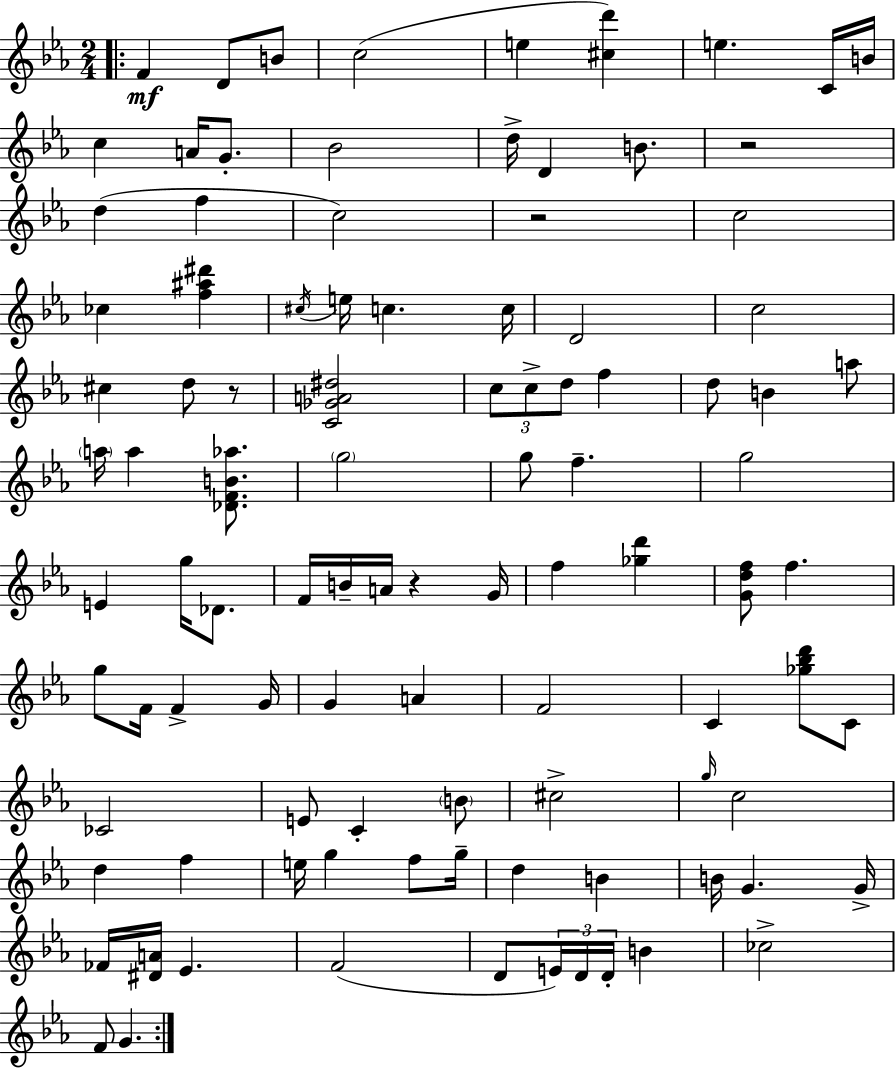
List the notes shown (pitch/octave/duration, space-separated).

F4/q D4/e B4/e C5/h E5/q [C#5,D6]/q E5/q. C4/s B4/s C5/q A4/s G4/e. Bb4/h D5/s D4/q B4/e. R/h D5/q F5/q C5/h R/h C5/h Cb5/q [F5,A#5,D#6]/q {C#5/s} E5/s C5/q. C5/s D4/h C5/h C#5/q D5/e R/e [C4,Gb4,A4,D#5]/h 3(C5/e C5/e D5/e) F5/q D5/e B4/q A5/e A5/s A5/q [Db4,F4,B4,Ab5]/e. G5/h G5/e F5/q. G5/h E4/q G5/s Db4/e. F4/s B4/s A4/s R/q G4/s F5/q [Gb5,D6]/q [G4,D5,F5]/e F5/q. G5/e F4/s F4/q G4/s G4/q A4/q F4/h C4/q [Gb5,Bb5,D6]/e C4/e Cb4/h E4/e C4/q B4/e C#5/h {G5/s} C5/h D5/q F5/q E5/s G5/q F5/e G5/s D5/q B4/q B4/s G4/q. G4/s Fb4/s [D#4,A4]/s Eb4/q. F4/h D4/e 3(E4/s D4/s D4/s) B4/q Cb5/h F4/e G4/q.